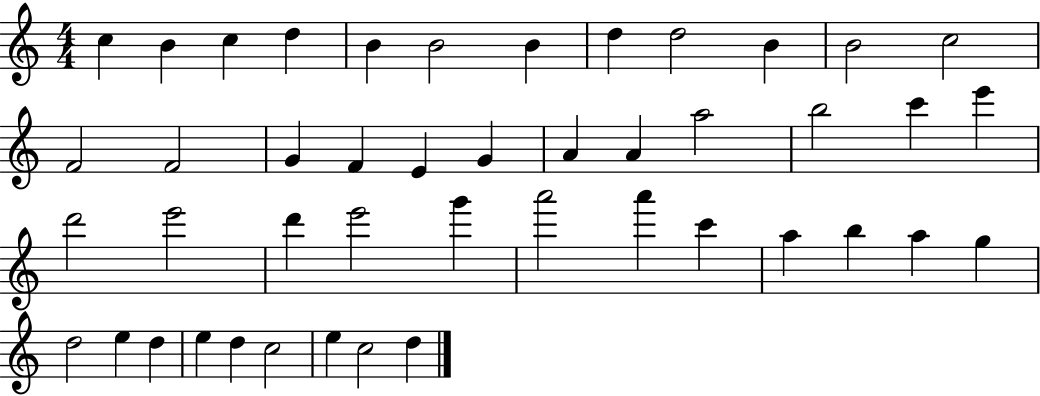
{
  \clef treble
  \numericTimeSignature
  \time 4/4
  \key c \major
  c''4 b'4 c''4 d''4 | b'4 b'2 b'4 | d''4 d''2 b'4 | b'2 c''2 | \break f'2 f'2 | g'4 f'4 e'4 g'4 | a'4 a'4 a''2 | b''2 c'''4 e'''4 | \break d'''2 e'''2 | d'''4 e'''2 g'''4 | a'''2 a'''4 c'''4 | a''4 b''4 a''4 g''4 | \break d''2 e''4 d''4 | e''4 d''4 c''2 | e''4 c''2 d''4 | \bar "|."
}